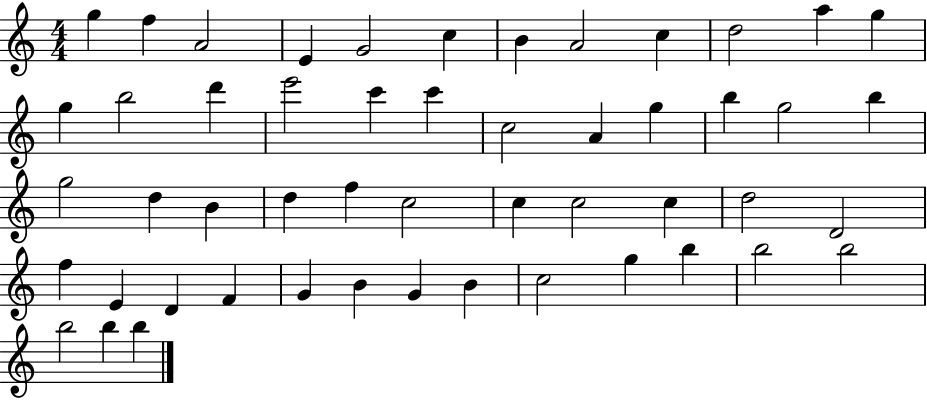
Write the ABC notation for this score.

X:1
T:
M:4/4
L:1/8
K:C
g2 f2 A4 | E2 G4 c2 | B2 A4 c2 | d4 a2 g2 |
g2 b4 d'2 | e'4 c'2 c'2 | c4 A2 g2 | b2 g4 b2 |
g4 d2 B2 | d2 f2 c4 | c2 c4 c2 | d4 D4 |
f2 E2 D2 F2 | G2 B2 G2 B2 | c4 g2 b2 | b4 b4 |
b4 b2 b2 |]